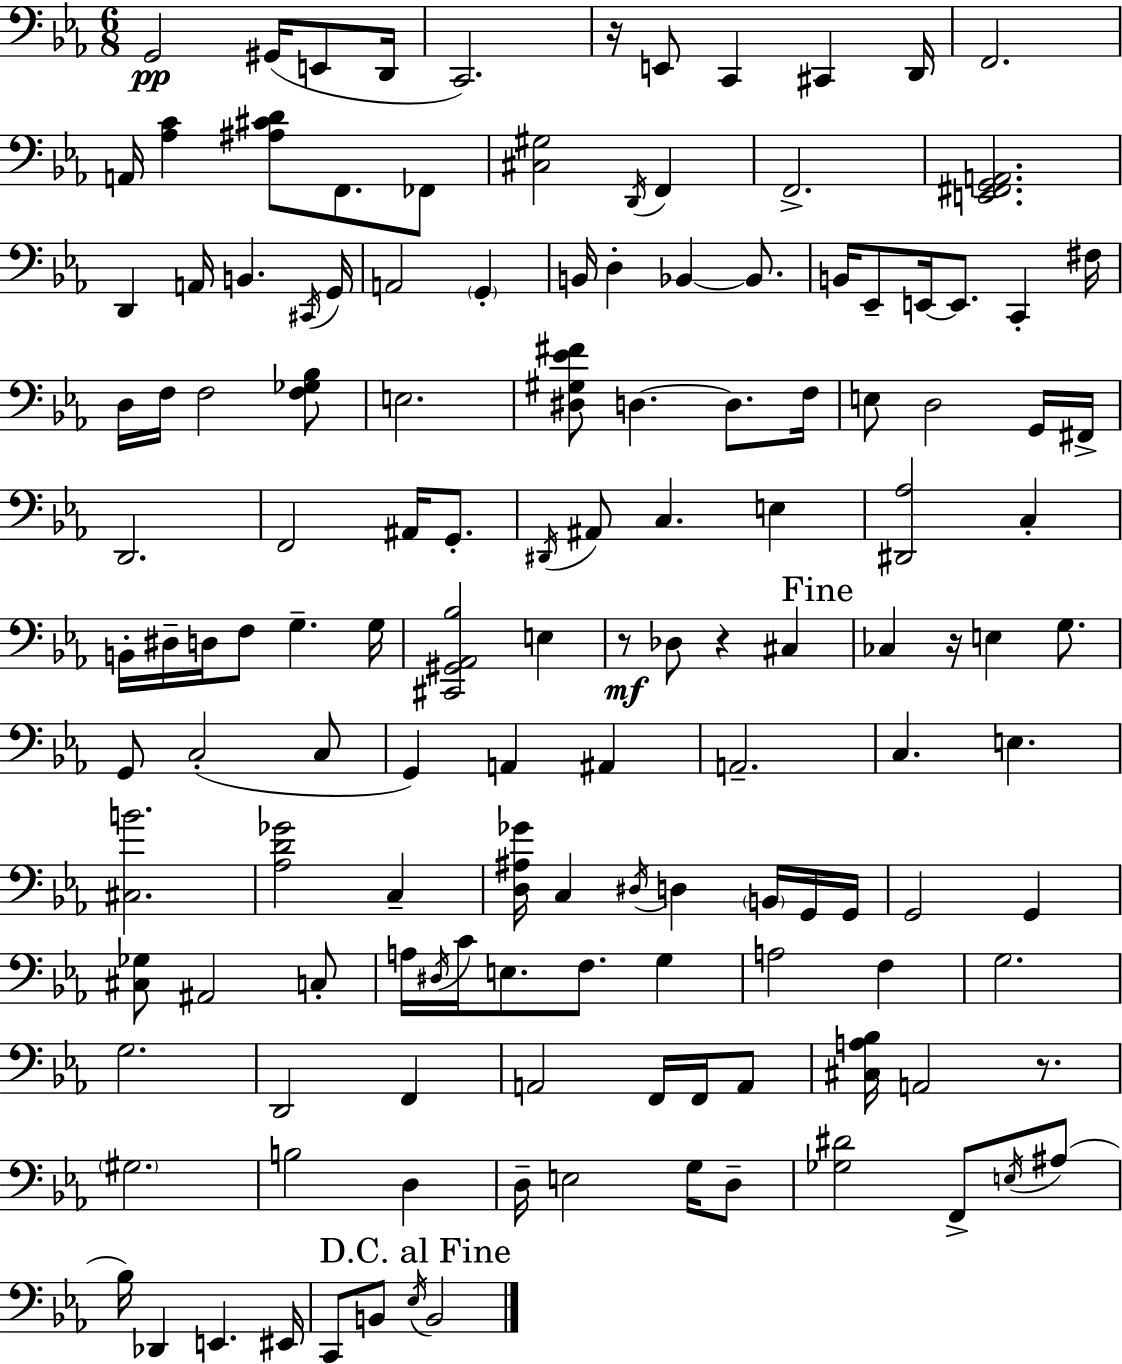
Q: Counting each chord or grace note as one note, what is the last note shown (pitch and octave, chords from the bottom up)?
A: B2